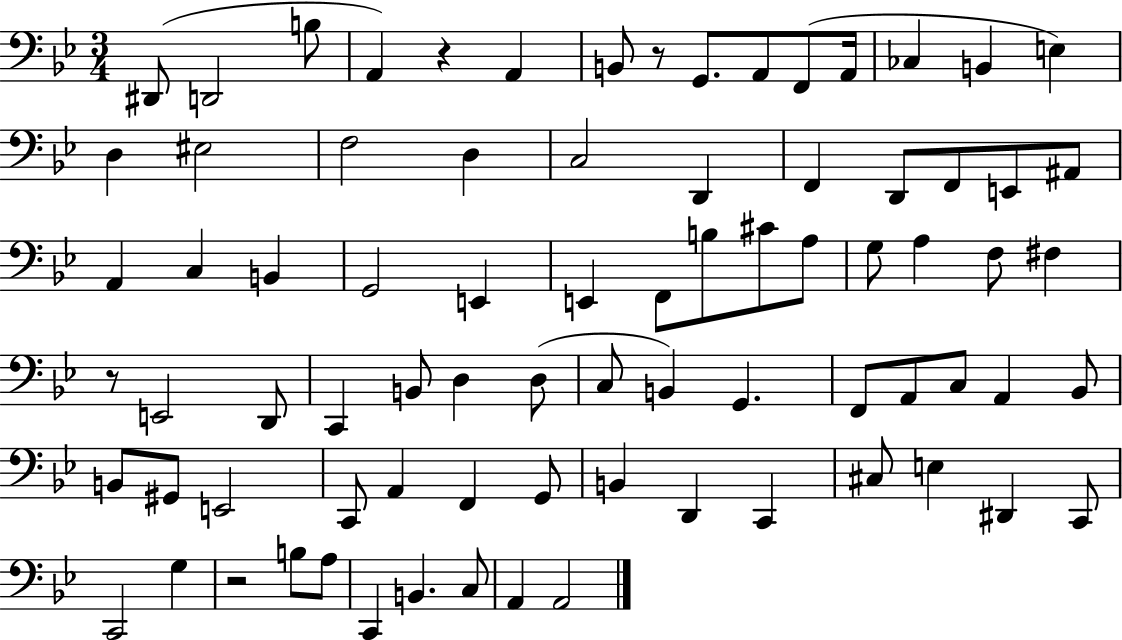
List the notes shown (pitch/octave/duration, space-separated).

D#2/e D2/h B3/e A2/q R/q A2/q B2/e R/e G2/e. A2/e F2/e A2/s Cb3/q B2/q E3/q D3/q E#3/h F3/h D3/q C3/h D2/q F2/q D2/e F2/e E2/e A#2/e A2/q C3/q B2/q G2/h E2/q E2/q F2/e B3/e C#4/e A3/e G3/e A3/q F3/e F#3/q R/e E2/h D2/e C2/q B2/e D3/q D3/e C3/e B2/q G2/q. F2/e A2/e C3/e A2/q Bb2/e B2/e G#2/e E2/h C2/e A2/q F2/q G2/e B2/q D2/q C2/q C#3/e E3/q D#2/q C2/e C2/h G3/q R/h B3/e A3/e C2/q B2/q. C3/e A2/q A2/h